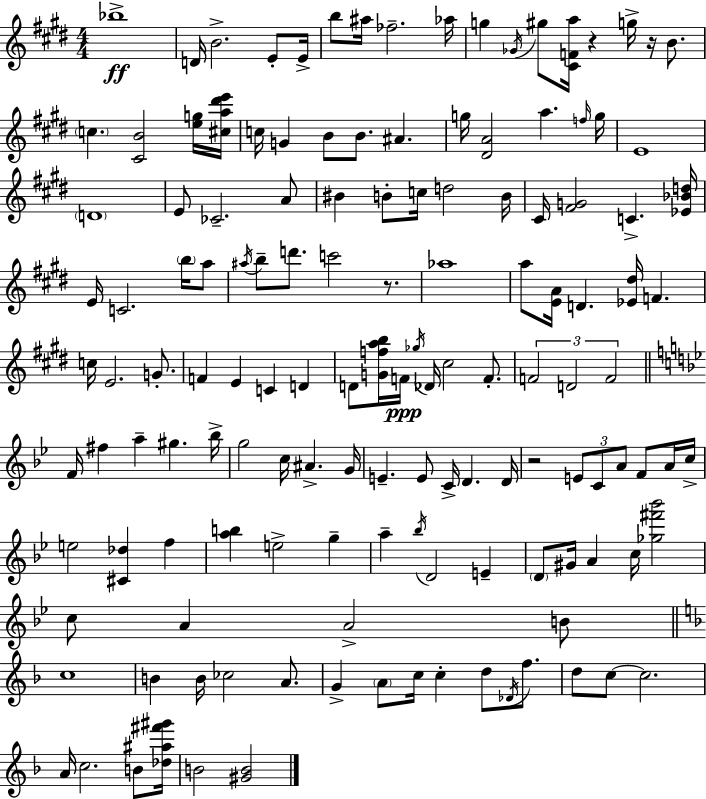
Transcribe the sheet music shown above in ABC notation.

X:1
T:
M:4/4
L:1/8
K:E
!ff!!accent!_b8 | =D/2 !accent!B6 .E !accent!E/2 | b ^a/2 !tenuto!_f6 _a/2 | =g2 {/_G/2} ^g [C=Fa]/2 z2 !accent!=g/2 z/2 B3/2 |
=c3 [^CB]4 [e=g]/2 [^cad'e']/2 | =c/2 =G2 B B3/2 ^A3 | =g/2 [DA]4 a3 {=f/2} =g/2 | E8 |
=D8 | E !tenuto!_C6 A | ^B2 .=B =c/2 =d4 =B/2 | C/2 [F=G]4 !accent!=C3 [_E_B=d]/2 |
E/2 =C6 b/2 a | {/^a/2} !tenuto!b =d'3/2 =c'4 z3/2 | _a8 | a [EA]/2 =D3 [_E^d]/2 =F3 |
=c/2 E6 .=G3/2 | =F2 E2 =C2 =D2 | =D [=G=fab]/2 !ppp!=F/2 {/_g/2} _D/2 c4 .=F3/2 | (3=F4 =D4 =F4 ||
K:Gm
F/2 ^f2 !tenuto!a2 ^g3 !accent!b/2 | g4 c/2 !accent!^A3 G/2 | !tenuto!=E3 =E !accent!C/2 D3 D/2 | z4 (3=E C A F A/2 !accent!c/2 |
=e4 [^C_d]2 f2 | [a=b]2 !accent!=e4 !tenuto!g2 | !tenuto!a2 {/b/2} D4 !tenuto!=E2 | D ^G/2 A2 c/2 [_g^f'b']4 |
c A2 !accent!A4 =B ||
K:Dm
c8 | =B2 =B/2 _c4 A3/2 | !accent!G2 A c/2 .c2 d {/_D/2} f3/2 | d c- c6 |
A/2 c6 =B [_d^a^f'^g']/2 | =B4 [^G=B]4 |]